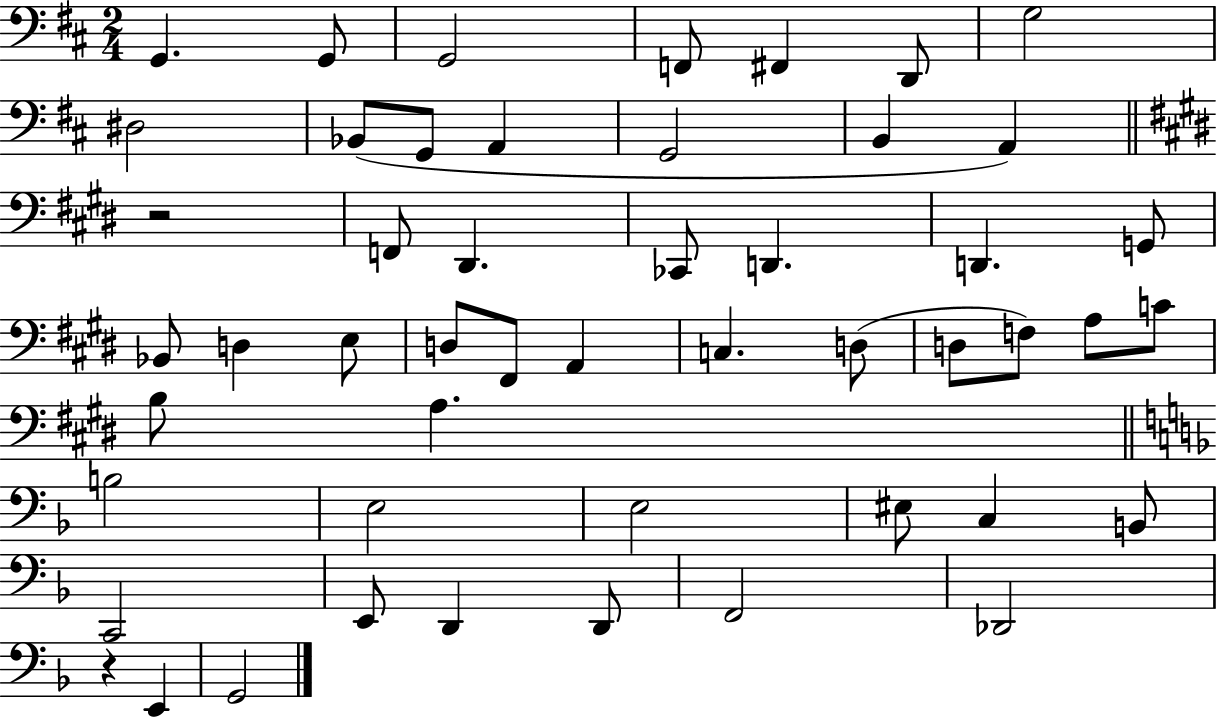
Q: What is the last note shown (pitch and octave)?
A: G2